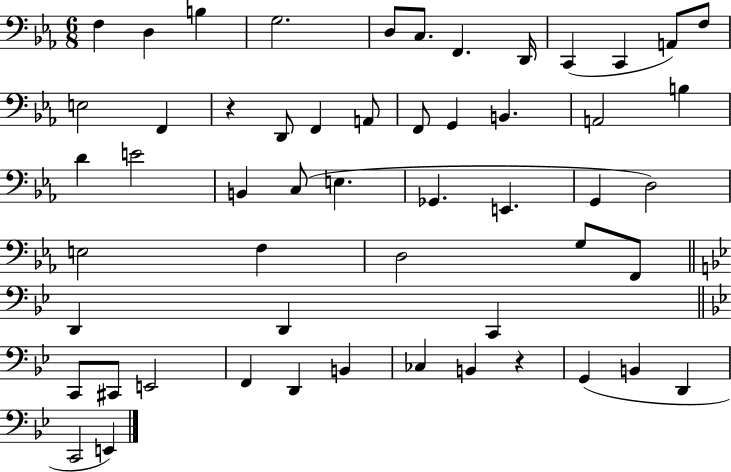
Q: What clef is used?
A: bass